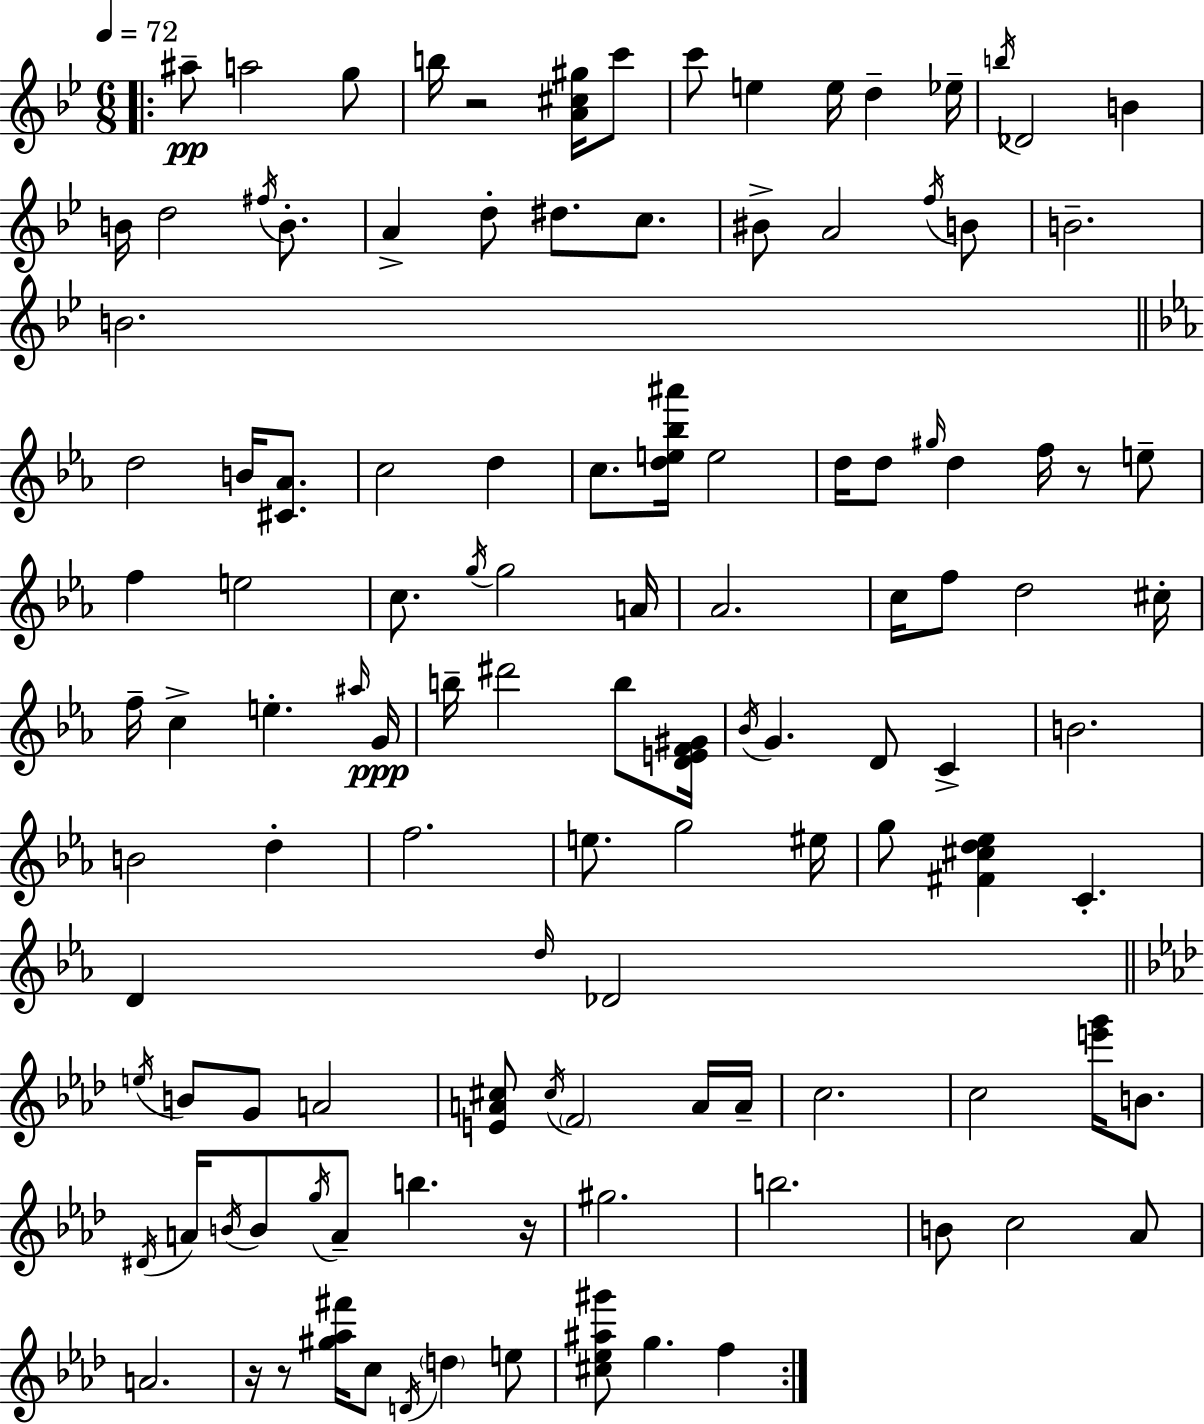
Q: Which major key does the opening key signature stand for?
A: Bb major